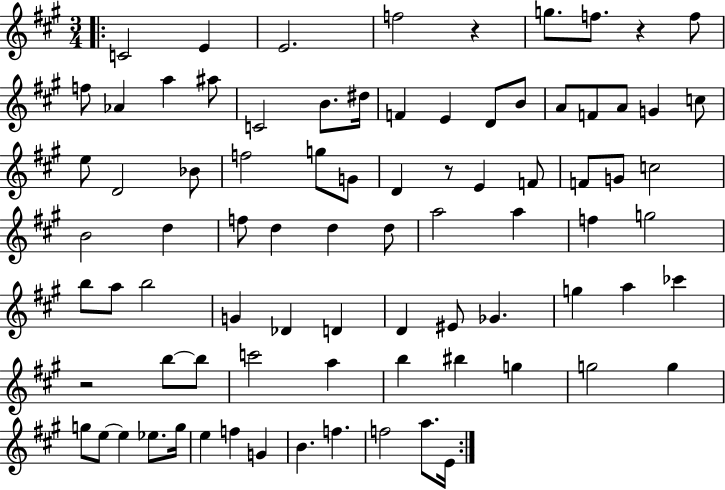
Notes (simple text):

C4/h E4/q E4/h. F5/h R/q G5/e. F5/e. R/q F5/e F5/e Ab4/q A5/q A#5/e C4/h B4/e. D#5/s F4/q E4/q D4/e B4/e A4/e F4/e A4/e G4/q C5/e E5/e D4/h Bb4/e F5/h G5/e G4/e D4/q R/e E4/q F4/e F4/e G4/e C5/h B4/h D5/q F5/e D5/q D5/q D5/e A5/h A5/q F5/q G5/h B5/e A5/e B5/h G4/q Db4/q D4/q D4/q E#4/e Gb4/q. G5/q A5/q Cb6/q R/h B5/e B5/e C6/h A5/q B5/q B#5/q G5/q G5/h G5/q G5/e E5/e E5/q Eb5/e. G5/s E5/q F5/q G4/q B4/q. F5/q. F5/h A5/e. E4/s